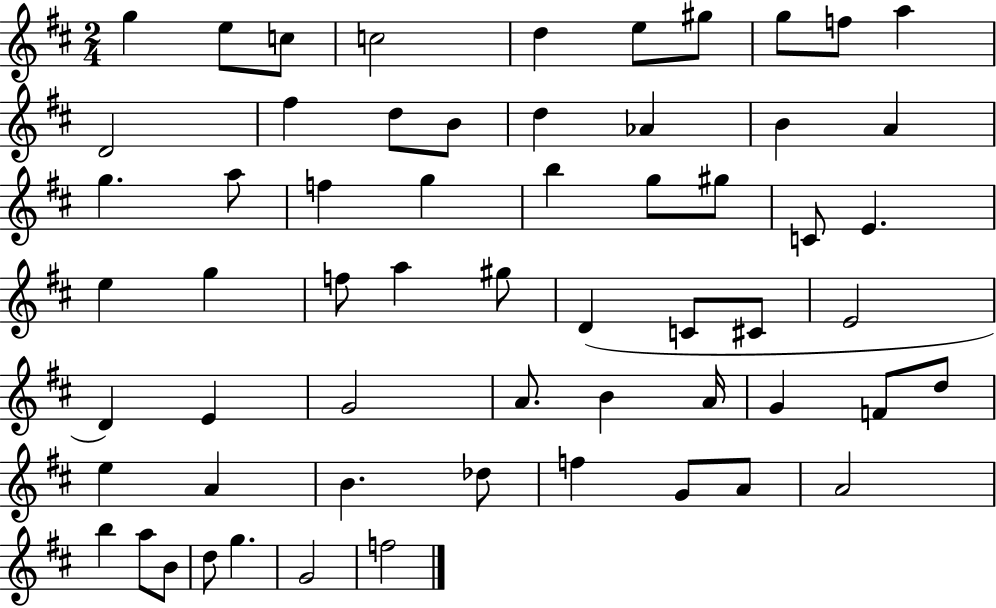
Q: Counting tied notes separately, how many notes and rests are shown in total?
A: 60